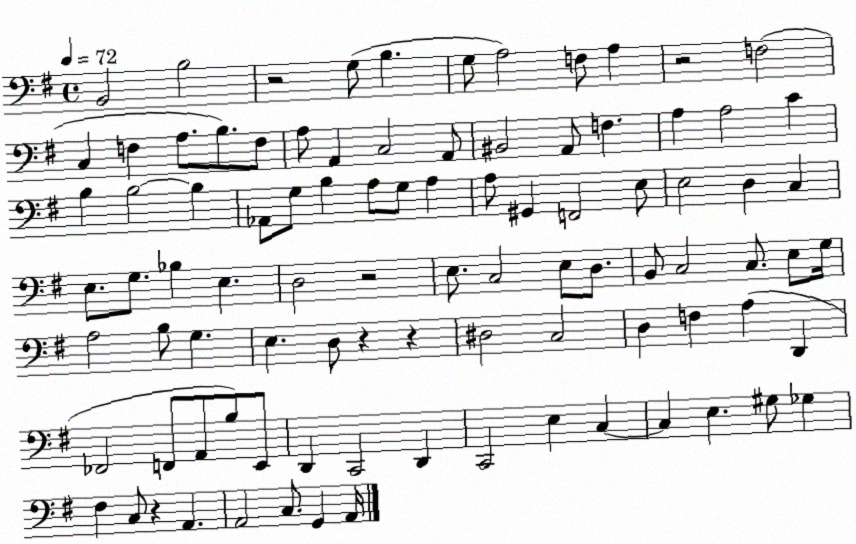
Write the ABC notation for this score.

X:1
T:
M:C
L:1/8
Q:1/4=72
K:G clef=bass
B,,4 B,4 | z4 (G, B,3 | G, A,4) =F, A,2 | z4 (=F,4 |
C,2 =F,2 A,3/2 B,3/2) =F, | A, A,,2 C,4 A,, | ^B,,4 A,, =F,3 | A,2 A,4 C2 |
B,2 B,4- B,2 | _A,, G, B,2 =A, G, =A,2 | A, ^G,,2 =F,,4 E, | E,4 D,2 C,2 |
E,3/2 G,3/2 _B,2 E,3 | D,4 z4 | E,3/2 C,4 E, D,3/2 | B,, C,4 C,3/2 E, G,/2 |
A,4 B, G,3 | E,3 D, z2 z2 | ^D,4 C,4 | D,2 =F,2 (A,2 D,,2 |
_F,,4 =F,, A,, B,) E,, | D,,2 C,,4 D,,2 | C,,4 E,2 C,2- | C,2 E,3 ^G, _G,2 |
F,2 C, z2 A,,3 | A,,4 C,3/2 G,,2 A,,/2 |]